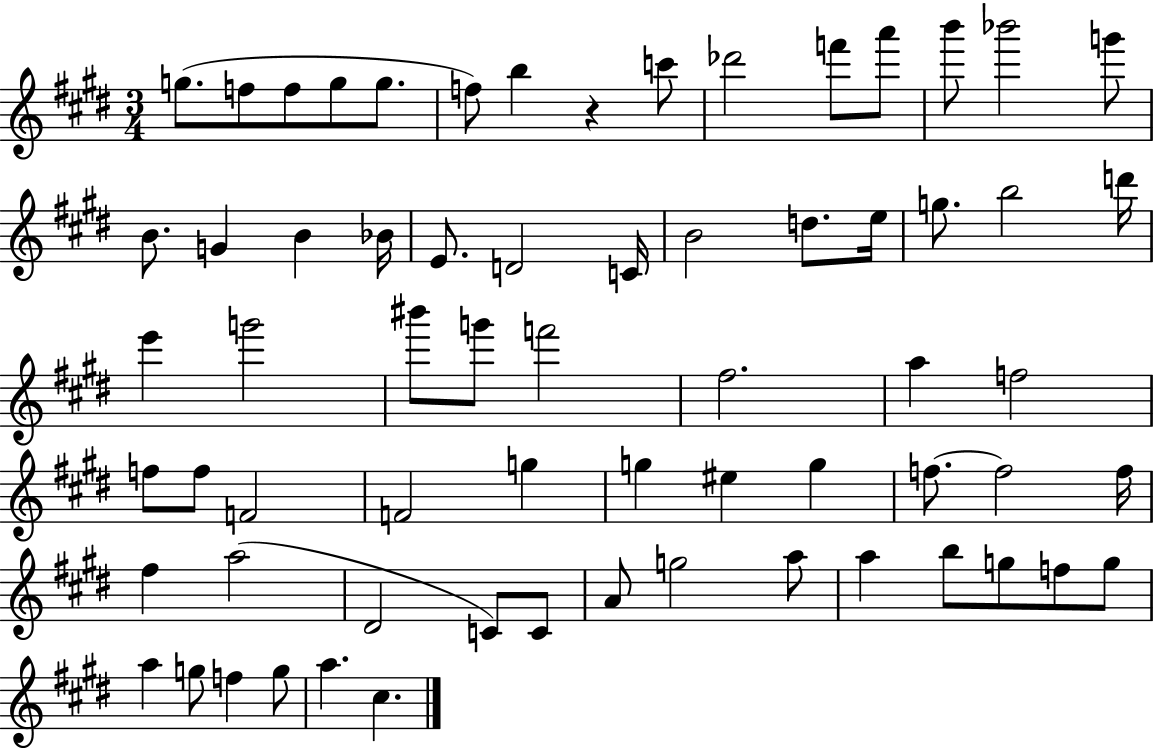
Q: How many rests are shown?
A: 1